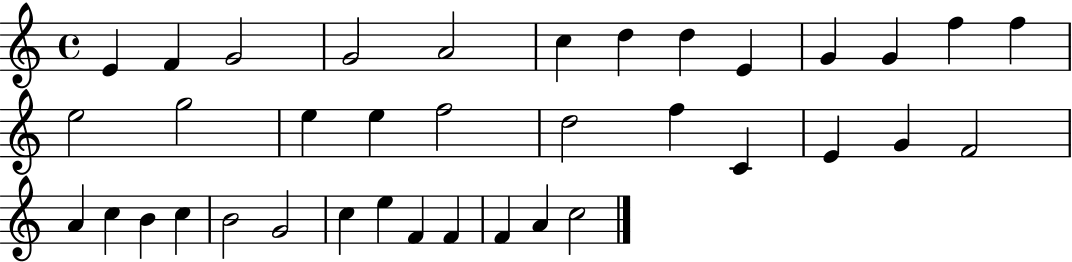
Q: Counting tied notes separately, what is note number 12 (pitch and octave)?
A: F5